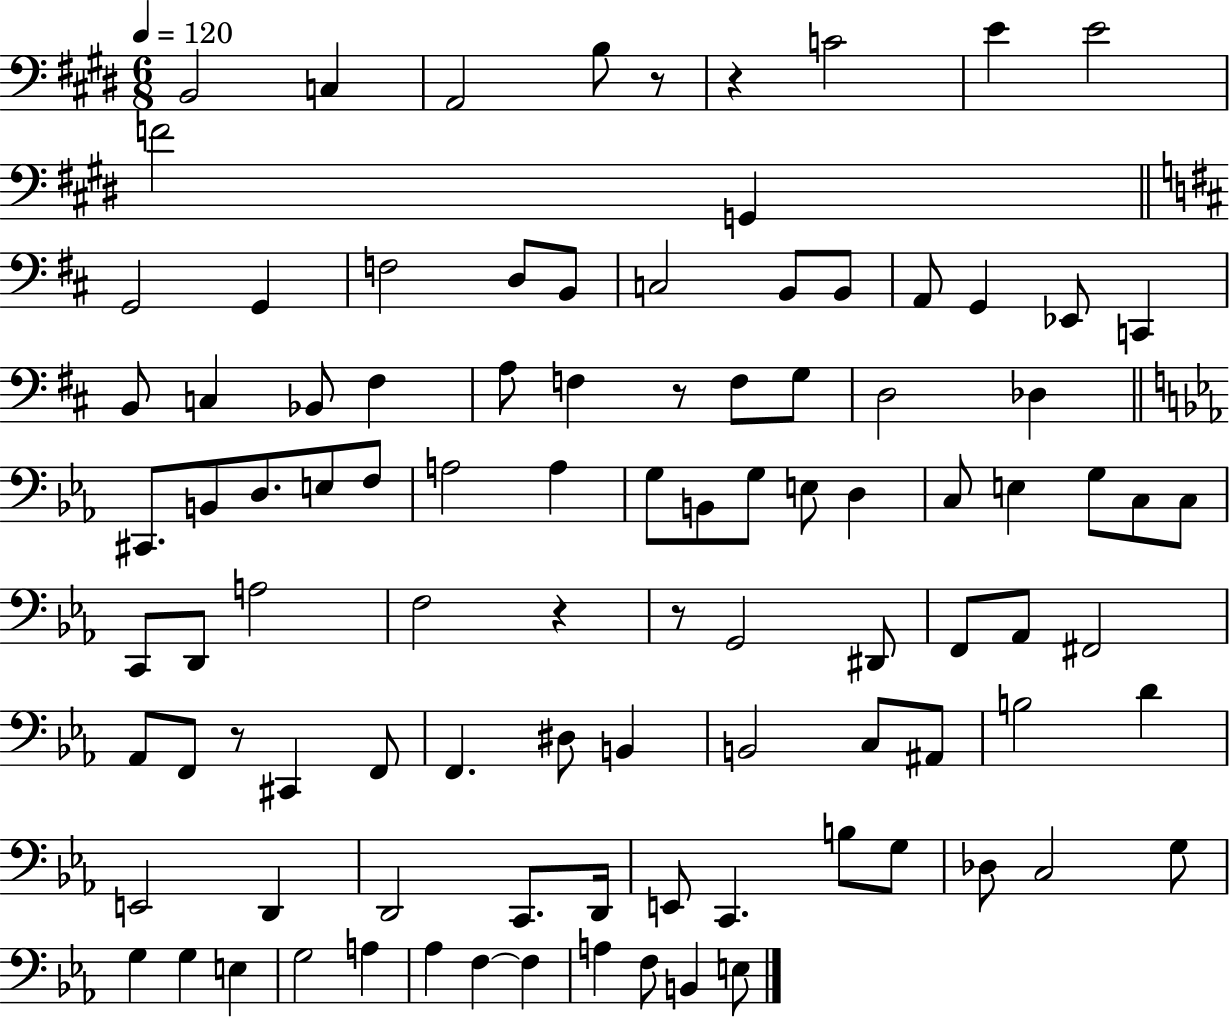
X:1
T:
M:6/8
L:1/8
Q:1/4=120
K:E clef=bass
B,,4 =C,2 | A,,4 B, z | z2 =C4 | E2 E4 |
=F4 =G,,2 ||
K:D clef=bass
G,,4 G,,2 | =F,4 D, B,, | =C,4 B,, B,, | A,, G,,2 _E,, =C,,2 |
B,, =C,2 _B,, F,2 | A, =F,2 z =F, G, | D,4 _D,2 ||
K:Cm clef=bass
^C,,3/2 =B,, D,3/2 =E, F, | =A,4 =A,2 | G, =B,, G, =E, D,2 | C, =E,2 G, C, C, |
C,, D,, =A,4 | F,4 z2 | z G,,4 ^D,, | F,, A,, ^F,,4 |
A,, F,, z ^C,,2 F,, | F,,3 ^D, =B,,2 | =B,,4 C, ^A,, | =B,4 D2 |
=E,,4 D,,2 | D,,4 C,,3/2 D,,/2 | =E,, C,,3 =B, G, | _D, C,4 G, |
G,2 G,2 =E,2 | G,4 =A,2 | A,2 F,2- F,2 | =A,2 F, =B,,2 =E, |]